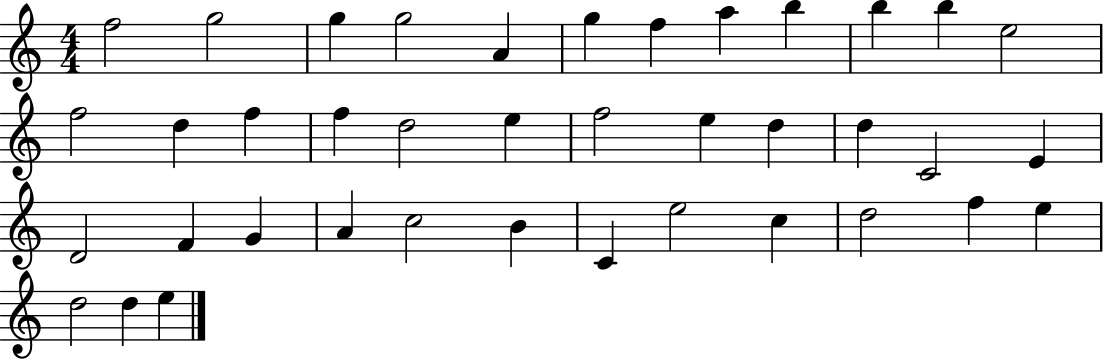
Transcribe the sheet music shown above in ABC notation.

X:1
T:
M:4/4
L:1/8
K:C
f4 g4 | g2 g4 A2 | g2 f2 a2 b2 | b2 b2 e4 |
f4 d2 f2 | f2 d4 e2 | f4 e2 d2 | d2 C4 E2 |
D4 F2 G2 | A2 c4 B2 | C2 e4 c2 | d4 f2 e2 |
d4 d2 e2 |]